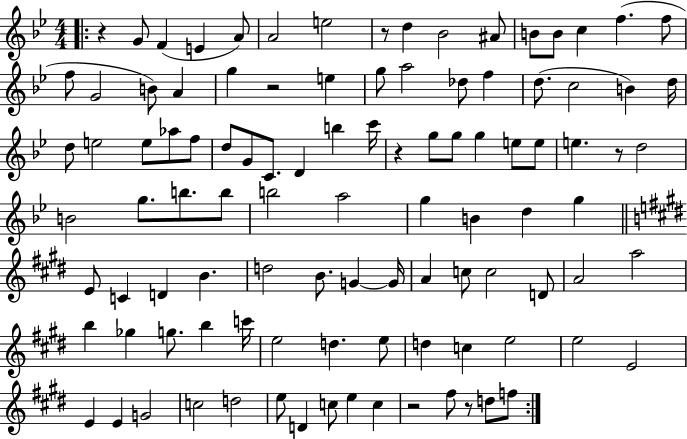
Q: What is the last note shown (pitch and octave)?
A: F5